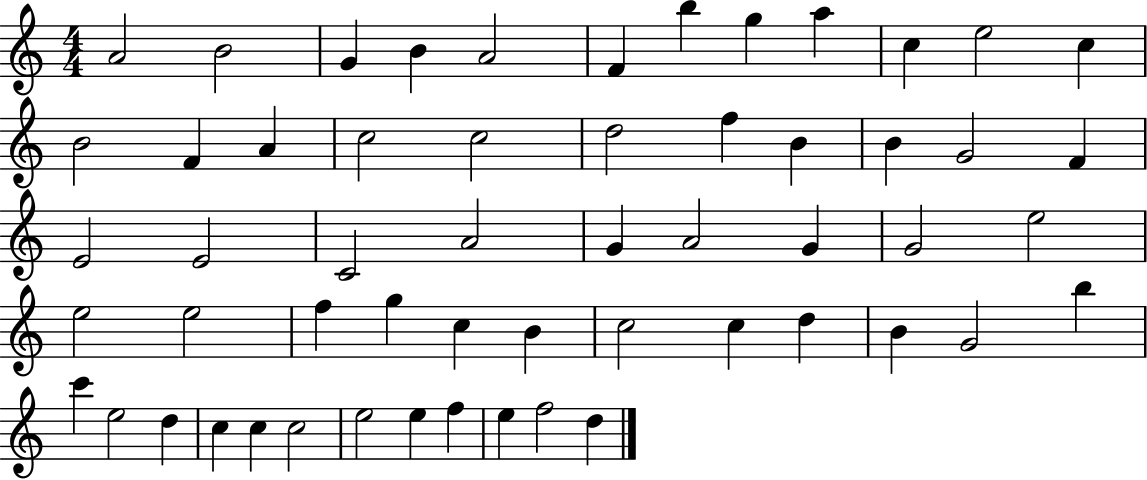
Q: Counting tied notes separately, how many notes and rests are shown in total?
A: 56